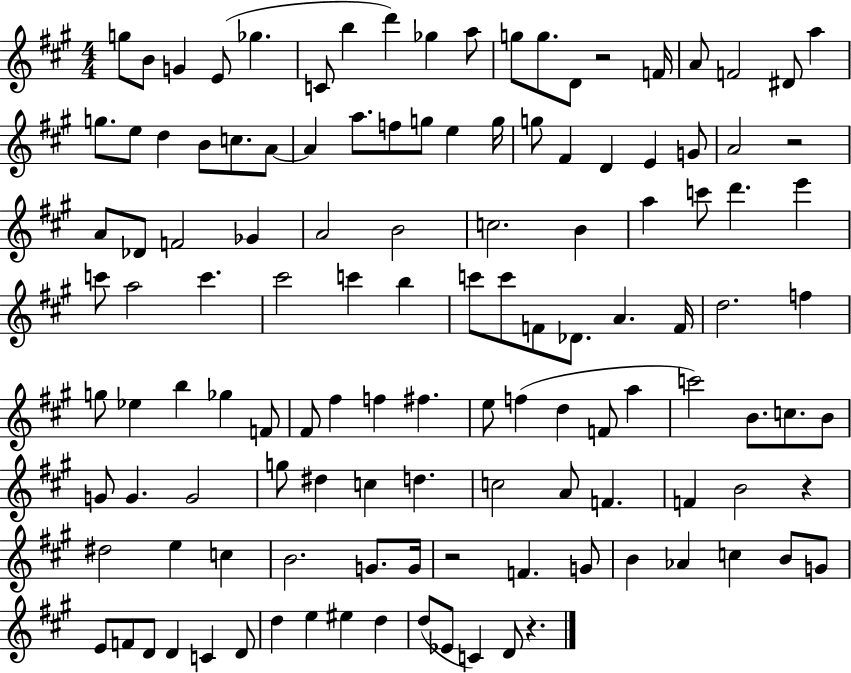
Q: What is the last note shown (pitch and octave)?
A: D4